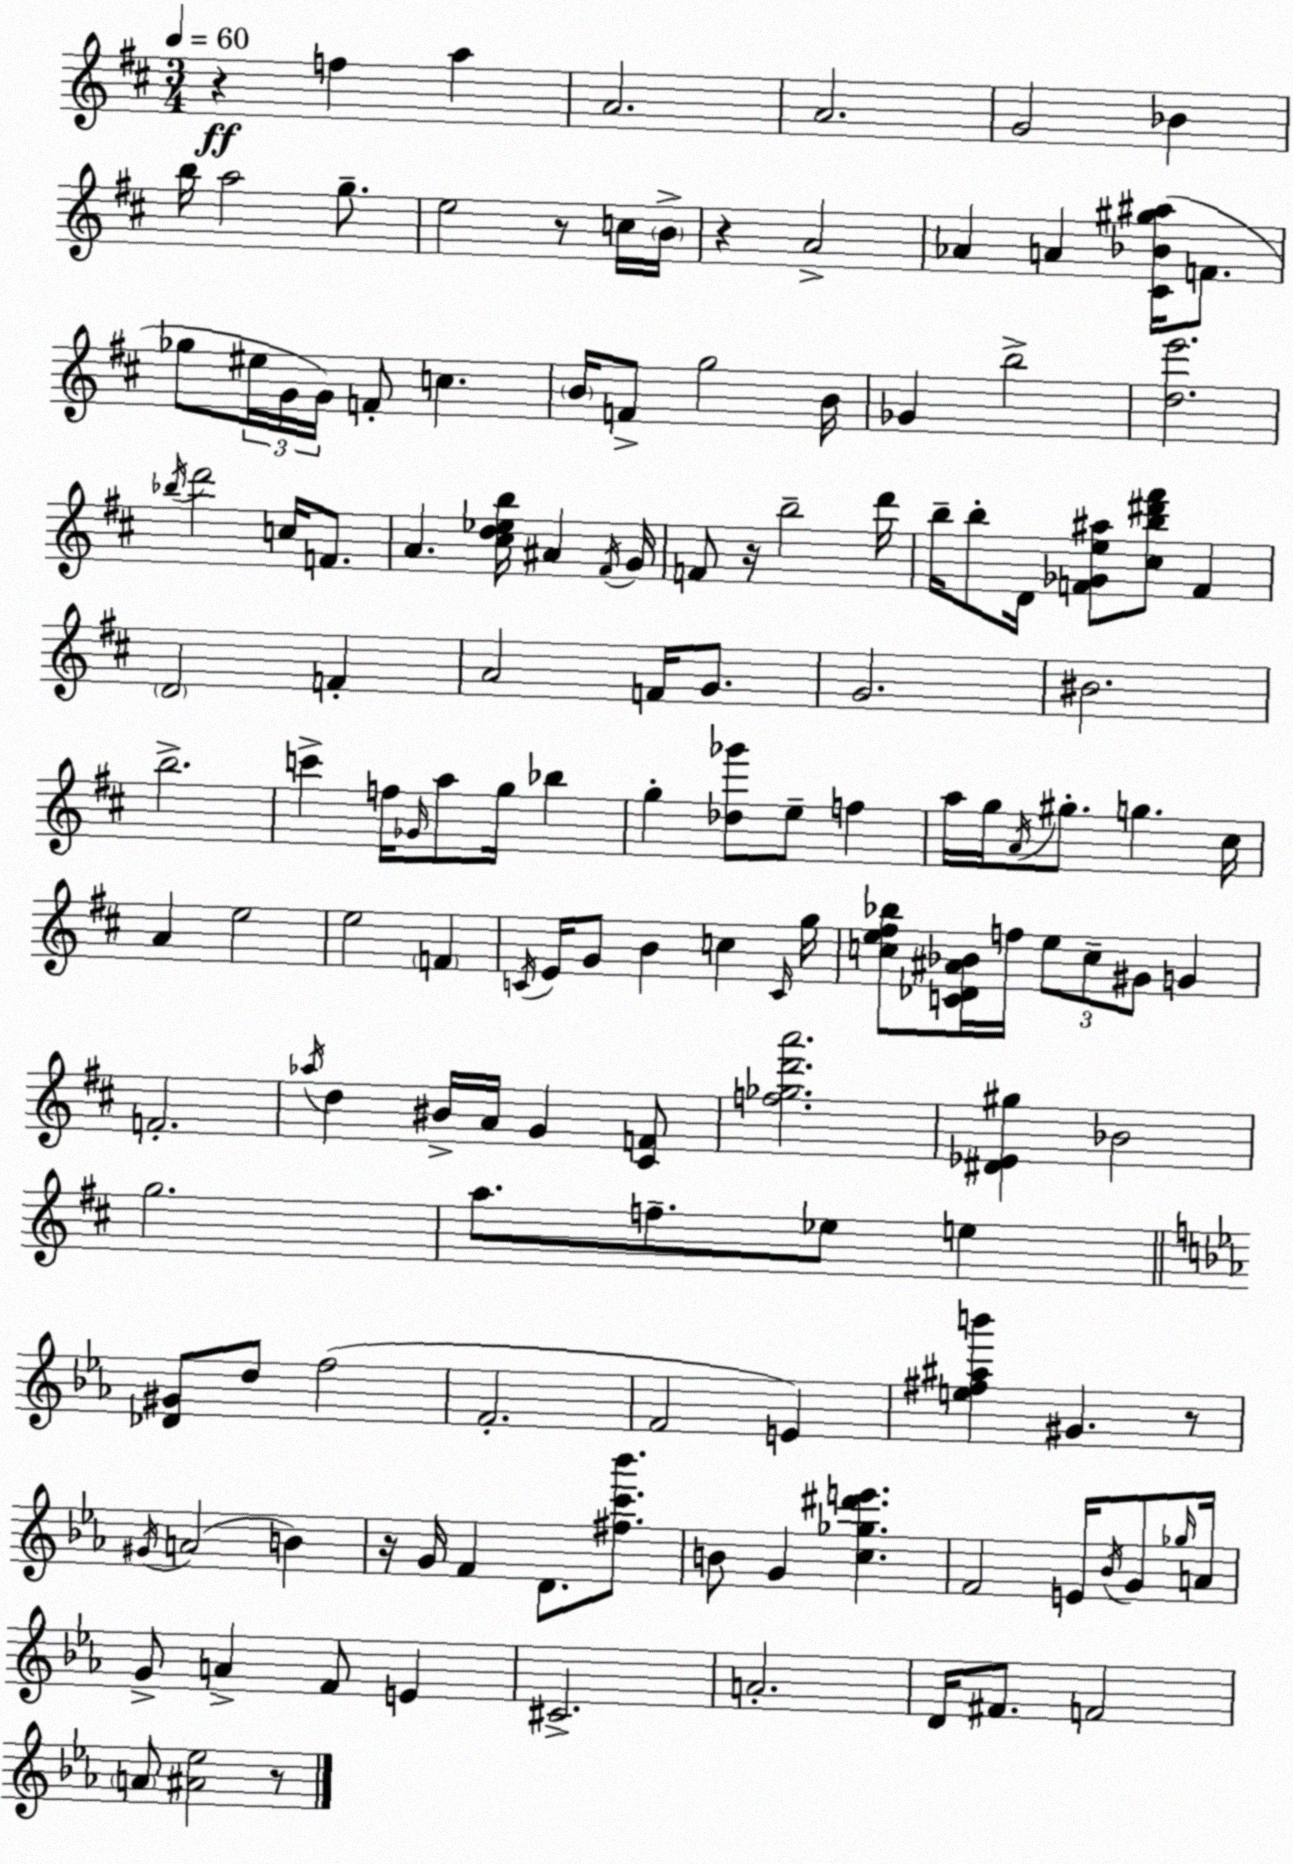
X:1
T:
M:3/4
L:1/8
Q:1/4=60
K:D
!ff!z2 =f2 a2 | A6 | A6 | G4 _B2 |
b/2 a4 !tenuto!g3/2 | e4 z =c/2 !accent!B/2 | z2 !accent!A4 | _A2 =A2 ([C_B^g^a]/2 =F3/2 |
_g (3^e/2 =G/2 =G/2) .=F =c3 | B/2 !accent!=F g4 B/2 | _G2 !accent!b4 | [de']6 |
{/_b/2} d'4 =c/2 =F3/2 | A3 [cd_eb]/2 ^A2 {/F/2} G/2 | =F z/2 !tenuto!b4 d'/2 | !tenuto!b/2 .b D/2 [=F_Ge^a] [cb^d'^f'] =F2 |
D4 .=F2 | A4 =F/2 G3/2 | G6 | ^B6 |
!accent!b6 | !accent!=c'2 =f/2 {_G/2} a =g/2 _b2 | .g2 [_d_g'] !tenuto!e =f2 | a/2 g/2 {/A/2} .^g3/2 =g3 c/2 |
A2 e4 | e4 =F2 | {/=C/2} E/2 G B2 =c2 {=C/2} g/2 | [=cef_b] [=C_D^A_B]/2 =f/2 (3e !tenuto!=c ^G =G2 |
.=F6 | {/_a/2} d2 !accent!^B/2 =A/2 G2 [C=F] | [=f_gd'a']6 | [^D_E^g]2 _B4 |
g6 | a3/2 !tenuto!=f3/2 _e =e2 ||
K:Eb
[_D^G] =d (f4 | .F6 | F4 =E2) | [=e^f^a=b']2 ^G3 z |
{/^G/2} (=A4 =B2) | z/2 G/2 F2 D3/2 [^fc'b']3/2 | =B G2 [c_g^d'=e']3 | F4 =E/2 {/B/2} G {_g/2} =A/2 |
!accent!G !accent!=A2 F =E2 | !accent!^C6 | .=A6 | D/2 ^F3/2 =F4 |
=A [^Ae]4 z |]